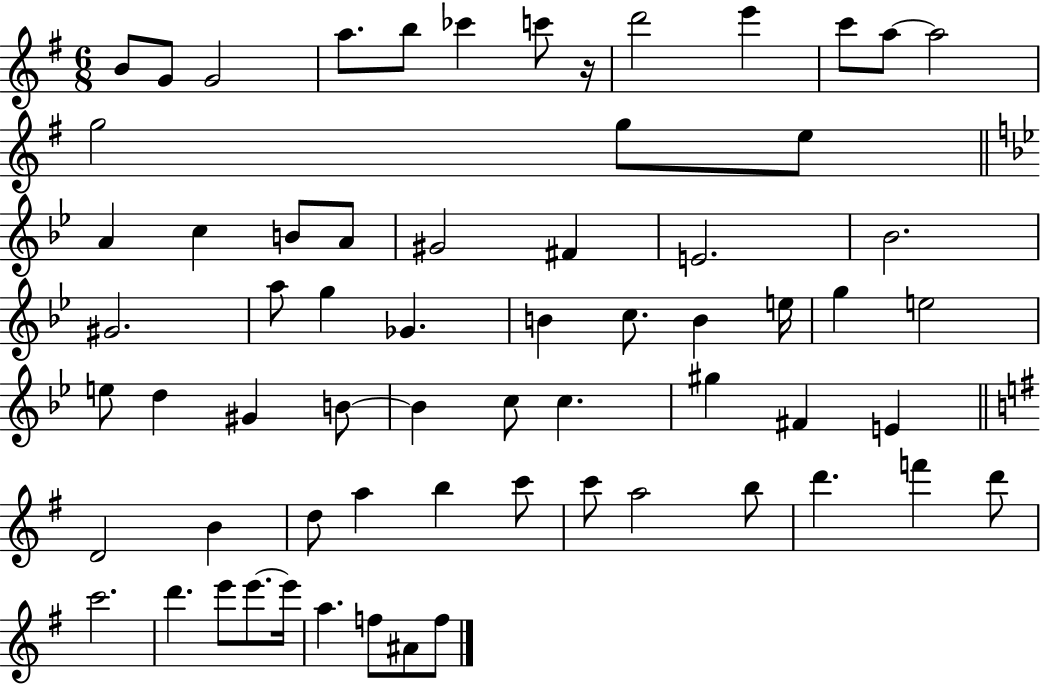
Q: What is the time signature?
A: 6/8